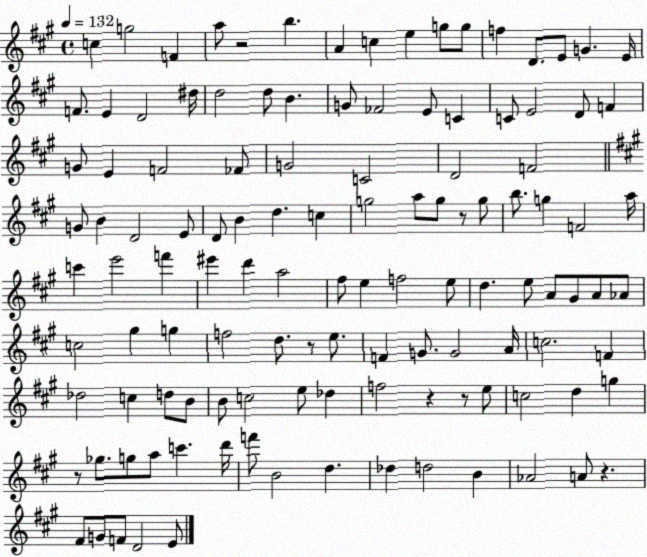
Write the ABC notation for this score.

X:1
T:
M:C
L:1/8
Q:1/4=132
K:A
=c2 =g4 =F2 | a z4 b3 | A2 =c2 e2 =g =g | =f2 D3/2 E =G3 E/2 |
=F3/2 E2 D4 ^d/2 | d4 d B3 | =G _F4 E =C2 | =C E4 D =F2 |
=G E2 =F4 _F | =G4 =C4 | D4 =F4 ||
K:A
=G B2 D4 E | D B2 d3 =c2 | =g4 a =g z =g | b3/2 =g2 =F4 a/2 |
=c'2 e'4 =f'2 | ^e'2 d'2 a4 | f e2 =f4 e | d3 e A G A _A |
=c4 g2 =g2 | =f4 d3/2 z e3/2 | =F2 =G3/2 =G4 A/2 | =c6 =F2 |
_d4 =c2 =d B | B =c4 e _d2 | =f4 z2 z e | =c4 d2 =g2 |
z _g3/2 =g a =c'3 d'/2 | =f' B4 d3 | _d2 =d4 B2 | _A4 =A z3 |
F =G =F D4 E |]